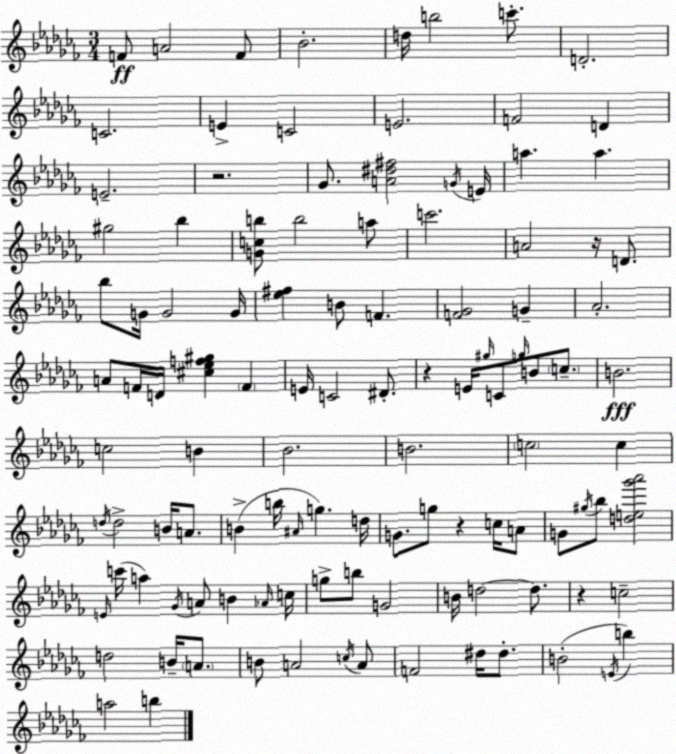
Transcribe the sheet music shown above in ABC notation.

X:1
T:
M:3/4
L:1/8
K:Abm
!ff!=F =A4 =F | .B6 | =d/2 =b4 .=c'3/2 | .=D6 |
=C6 | !accent!=E2 =C4 | =E6 | =F4 =D2 |
!tenuto!=E6 | z6 | G3/2 [=A^d^f]4 {/=G/2} =E/2 | =a3 =a3 |
^g4 b2 | [=G=c=b] =b4 =a | =c'6 | =A4 z/2 =D3/2 |
b =G/2 =G4 =G/2 | [e^f]2 =B =F3 | [=FG]4 !tenuto!=G2 | .A6 |
=A =F/2 =D/2 [^ce=f^g]2 =F2 | =E/2 =C4 .^D3/2 | z2 =E/2 {^g/2} =C {=g/2} =B !tenuto!=c3/2 | !fff!=B6 |
=c4 =B2 | B6 | =B6 | =c4 =c2 |
{/=d/2} !accent!=d4 =B/2 =A3/2 | (!accent!=B2 =b/2 {^A/2} =g3) =d/2 | =G3/2 =g z2 =c/2 =A | =G {/^g/2} b [=d=e_g'a']4 |
{=E/2} (=c'/2 =a2) {/G/2} =A =B2 {_A/2} =c/2 | !accent!=g =b =G4 | =B/2 =d4- =d3/2 | z2 !tenuto!=c4 |
=d4 !tenuto!=B/2 =A3/2 | =B =A4 {/=c/2} =A | =F4 ^d/2 .^d3/2 | (.=B4 {/=E/2} =b2) |
=a4 =b2 |]